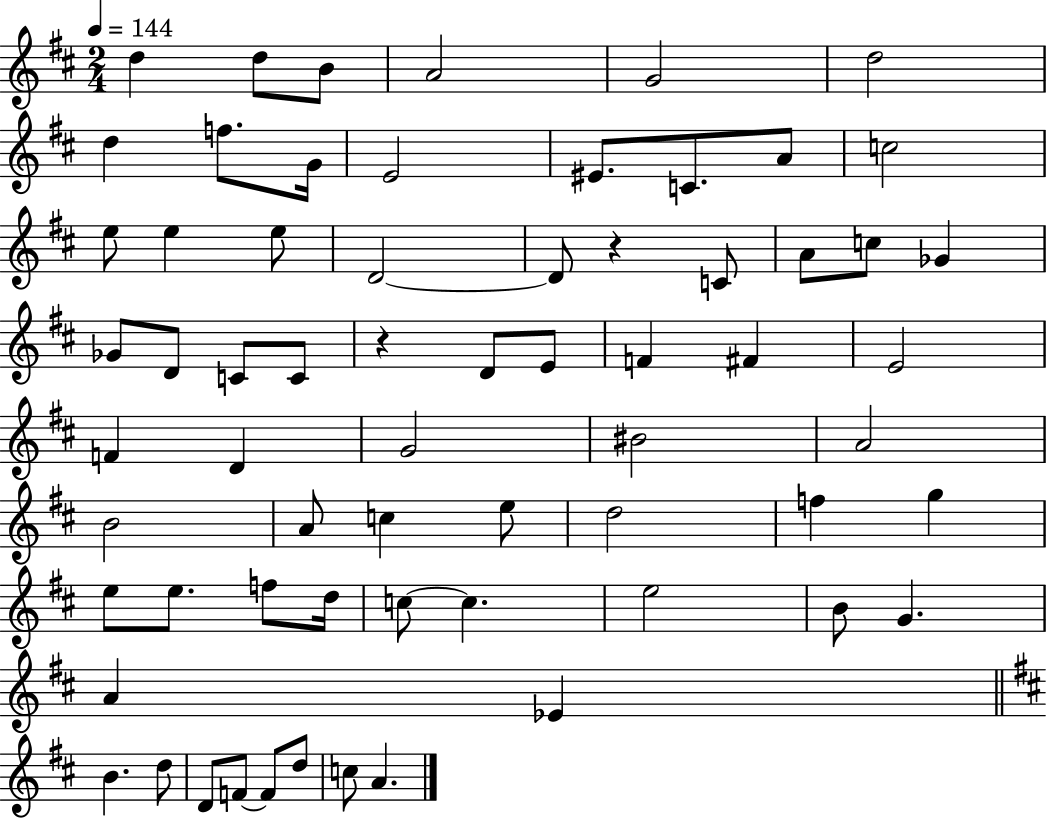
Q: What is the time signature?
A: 2/4